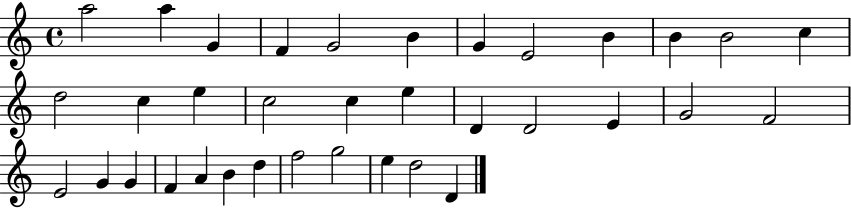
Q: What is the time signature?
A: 4/4